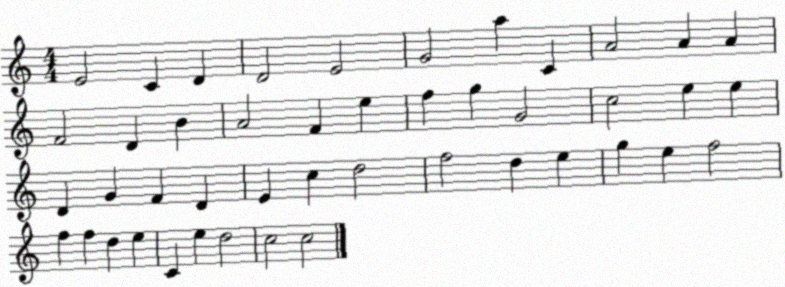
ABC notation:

X:1
T:
M:4/4
L:1/8
K:C
E4 C2 D2 | D4 E4 | G4 a2 C2 | A4 A2 A2 |
F4 D2 B2 | A4 F2 e2 | f2 g2 G4 | c4 e2 e2 |
D2 G2 F2 D2 | E2 c2 d4 | f4 d2 e2 | g2 e2 f4 |
f2 f2 d2 e2 | C2 e2 d4 | c4 c4 |]